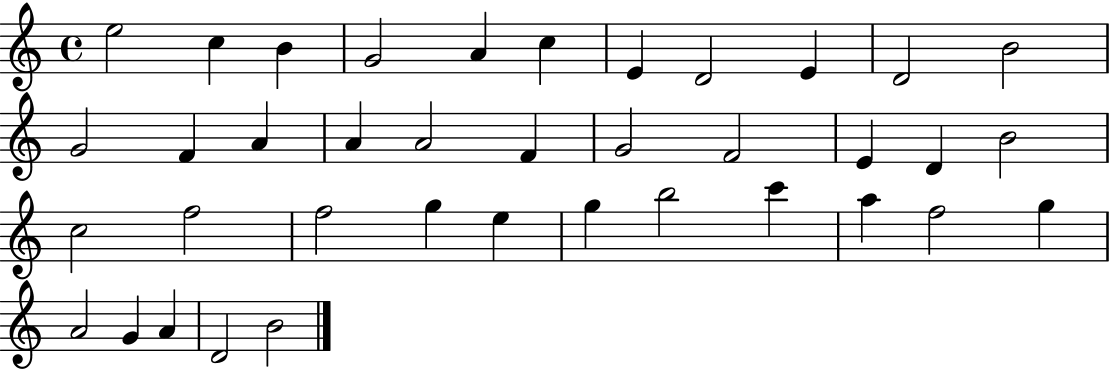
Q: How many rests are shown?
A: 0